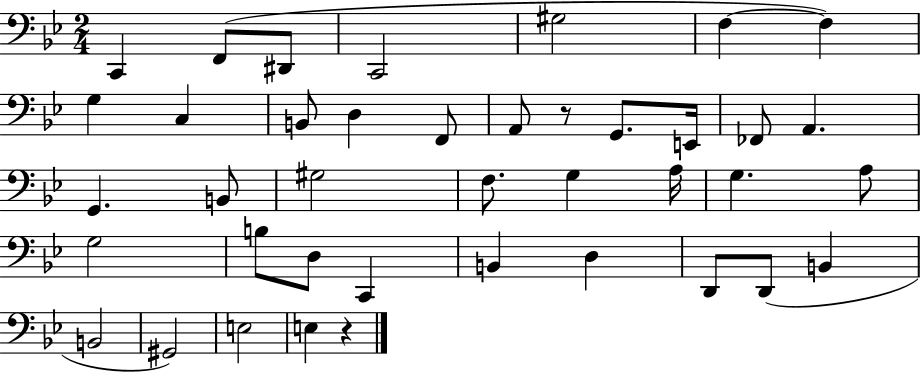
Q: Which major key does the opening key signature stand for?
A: Bb major